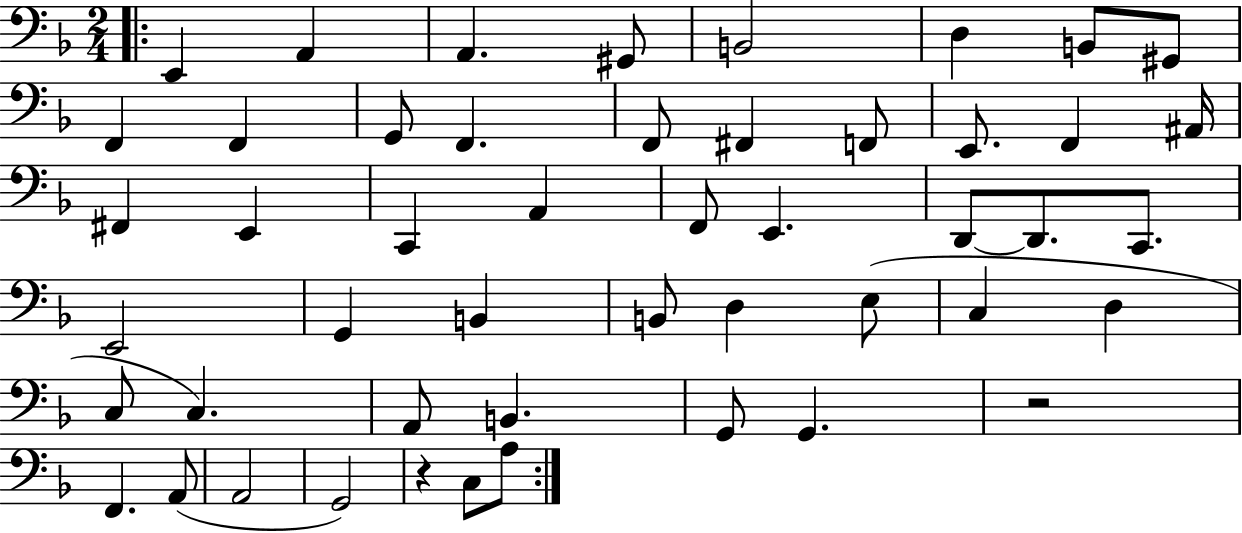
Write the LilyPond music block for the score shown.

{
  \clef bass
  \numericTimeSignature
  \time 2/4
  \key f \major
  \repeat volta 2 { \bar ".|:" e,4 a,4 | a,4. gis,8 | b,2 | d4 b,8 gis,8 | \break f,4 f,4 | g,8 f,4. | f,8 fis,4 f,8 | e,8. f,4 ais,16 | \break fis,4 e,4 | c,4 a,4 | f,8 e,4. | d,8~ d,8. c,8. | \break e,2 | g,4 b,4 | b,8 d4 e8( | c4 d4 | \break c8 c4.) | a,8 b,4. | g,8 g,4. | r2 | \break f,4. a,8( | a,2 | g,2) | r4 c8 a8 | \break }
}